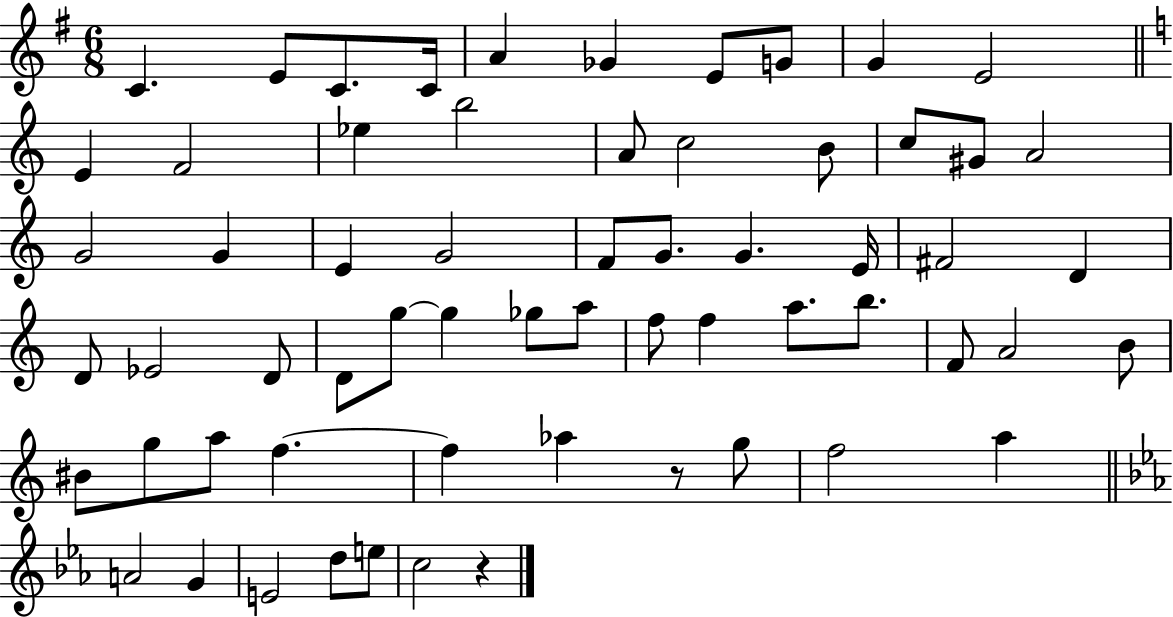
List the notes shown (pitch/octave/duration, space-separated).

C4/q. E4/e C4/e. C4/s A4/q Gb4/q E4/e G4/e G4/q E4/h E4/q F4/h Eb5/q B5/h A4/e C5/h B4/e C5/e G#4/e A4/h G4/h G4/q E4/q G4/h F4/e G4/e. G4/q. E4/s F#4/h D4/q D4/e Eb4/h D4/e D4/e G5/e G5/q Gb5/e A5/e F5/e F5/q A5/e. B5/e. F4/e A4/h B4/e B#4/e G5/e A5/e F5/q. F5/q Ab5/q R/e G5/e F5/h A5/q A4/h G4/q E4/h D5/e E5/e C5/h R/q